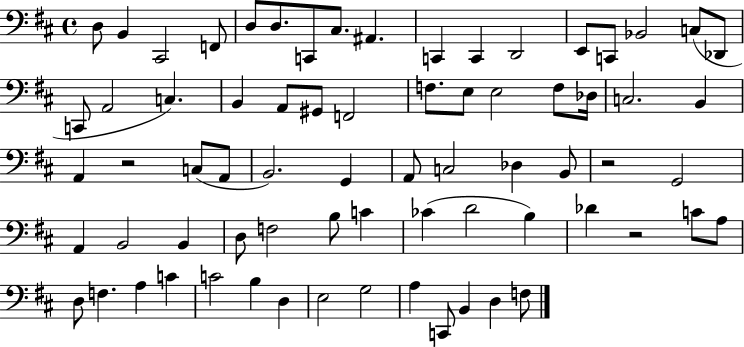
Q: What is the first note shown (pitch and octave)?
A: D3